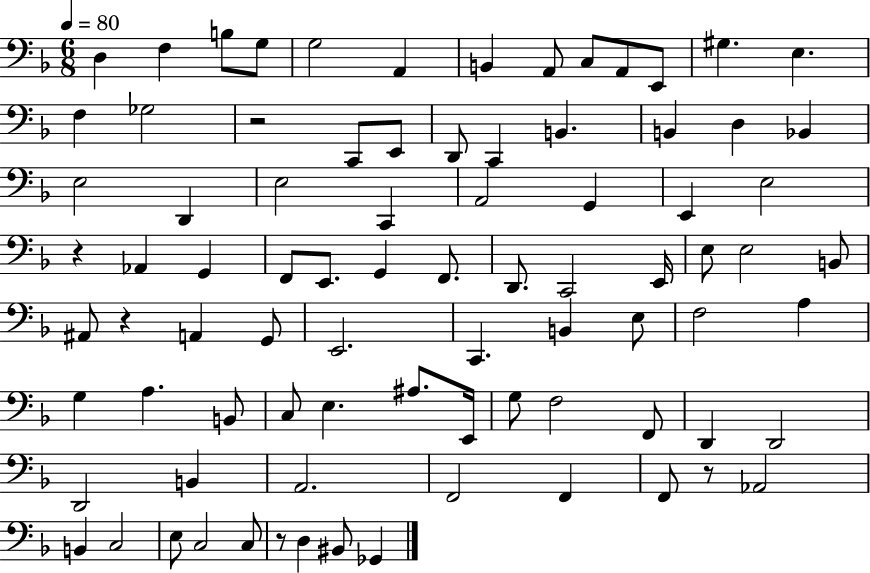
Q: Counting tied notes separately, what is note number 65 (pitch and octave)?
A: D2